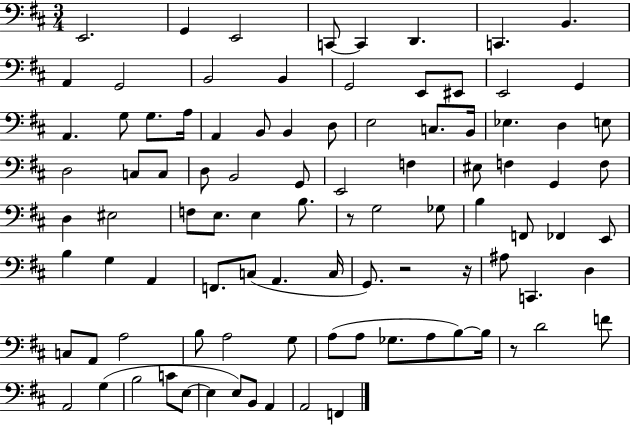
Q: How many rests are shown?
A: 4